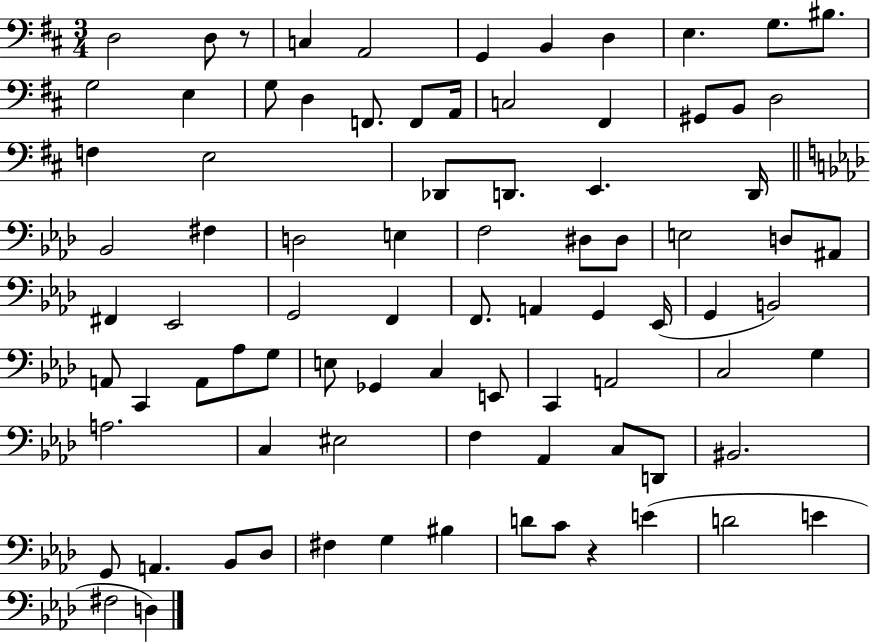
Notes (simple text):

D3/h D3/e R/e C3/q A2/h G2/q B2/q D3/q E3/q. G3/e. B#3/e. G3/h E3/q G3/e D3/q F2/e. F2/e A2/s C3/h F#2/q G#2/e B2/e D3/h F3/q E3/h Db2/e D2/e. E2/q. D2/s Bb2/h F#3/q D3/h E3/q F3/h D#3/e D#3/e E3/h D3/e A#2/e F#2/q Eb2/h G2/h F2/q F2/e. A2/q G2/q Eb2/s G2/q B2/h A2/e C2/q A2/e Ab3/e G3/e E3/e Gb2/q C3/q E2/e C2/q A2/h C3/h G3/q A3/h. C3/q E#3/h F3/q Ab2/q C3/e D2/e B#2/h. G2/e A2/q. Bb2/e Db3/e F#3/q G3/q B#3/q D4/e C4/e R/q E4/q D4/h E4/q F#3/h D3/q